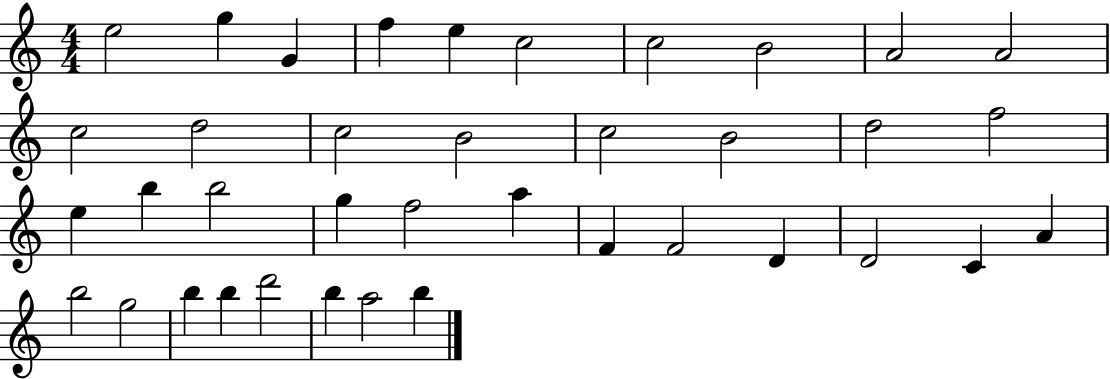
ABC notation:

X:1
T:
M:4/4
L:1/8
K:C
e4 g2 G2 | f2 e2 c4 | c4 B4 | A4 A4 |
c4 d4 | c4 B4 | c4 B4 | d4 f4 |
e2 b2 b4 | g2 f4 a2 | F2 F4 D2 | D4 C2 A2 |
b4 g4 | b2 b2 d'4 | b2 a4 b2 |]